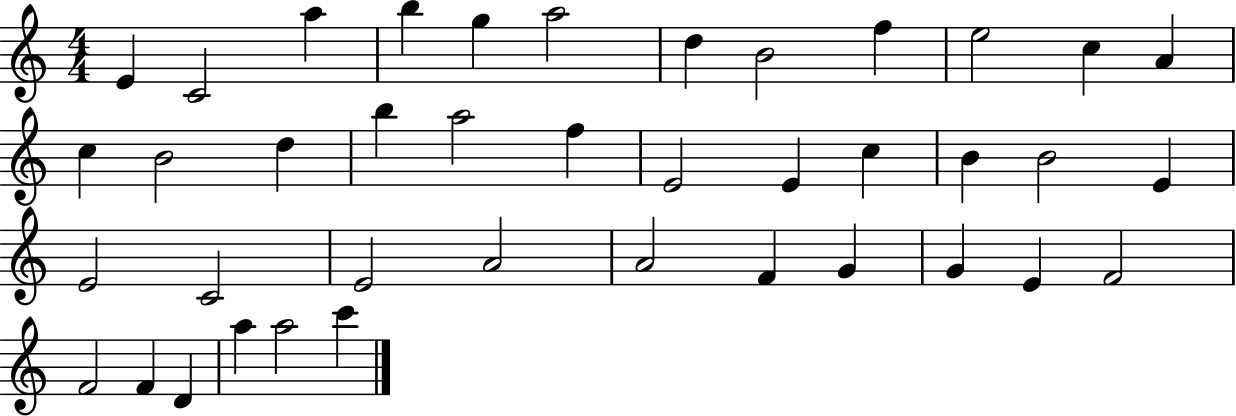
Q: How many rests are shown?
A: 0